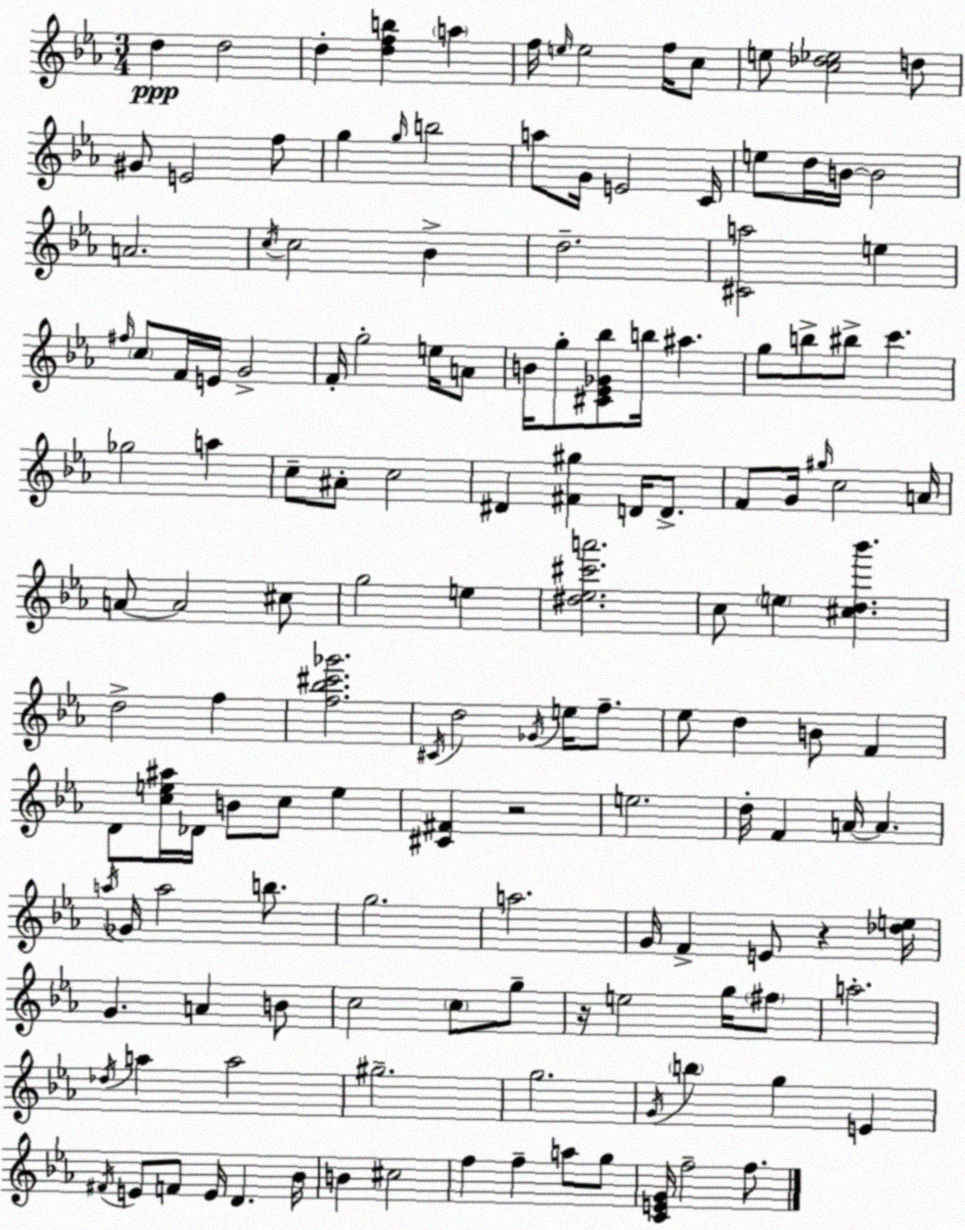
X:1
T:
M:3/4
L:1/8
K:Cm
!ppp!d2 d4 | .d2 [df=b]2 =a2 | f/2 {=e/2} =e4 f/2 c | =e [c_d_e]4 =d |
^G =E4 f | g2 {g/2} =b4 | =a G/2 =E4 C/2 | =e d/2 =B/2- =B4 |
=A6 | {/c/2} c4 !accent!B2 | !tenuto!d6 | [^C=a]4 =e2 |
{^f/2} c =F/2 =E/2 !accent!G4 | .F/2 .g4 =e/2 =A | =B/2 .g [^CE_G_b] =b/2 ^a3 | g !accent!=b !accent!^b c'3 |
_g4 =a2 | !tenuto!c .^A c4 | ^D2 [^F^g]2 =D/2 !accent!=D3/2 | F G/2 {^g/2} c4 =A/2 |
=A- =A4 ^c | g4 =e2 | [^de^c'=a']6 | c =e2 [^cdb']3 |
!accent!d4 f2 | [fb^c'_g']6 | {/^C/2} d4 {/_G/2} =e/2 !tenuto!f3/2 | e d2 =B F2 |
D [c=e^a]/2 _D/2 =B c =e2 | [^C^F]2 z4 | =e6 | .d/2 F2 =A/2- =A3 |
{/=a/2} _G/2 =a4 =b3/2 | g6 | =a6 | G/2 !accent!F2 =E z2 [_d=e]/2 |
G3 =A2 =B | c4 c !tenuto!g | z/2 =e4 g/2 ^f | .=a6 |
{/_d/2} =a2 =a4 | !tenuto!^g6 | g6 | {/G/2} =b2 g2 =E2 |
{/^F/2} =E =F =E/2 D3 B/2 | =B2 ^c4 | f2 !tenuto!f2 =a g | [C=EG]/2 !tenuto!f4 f3/2 |]